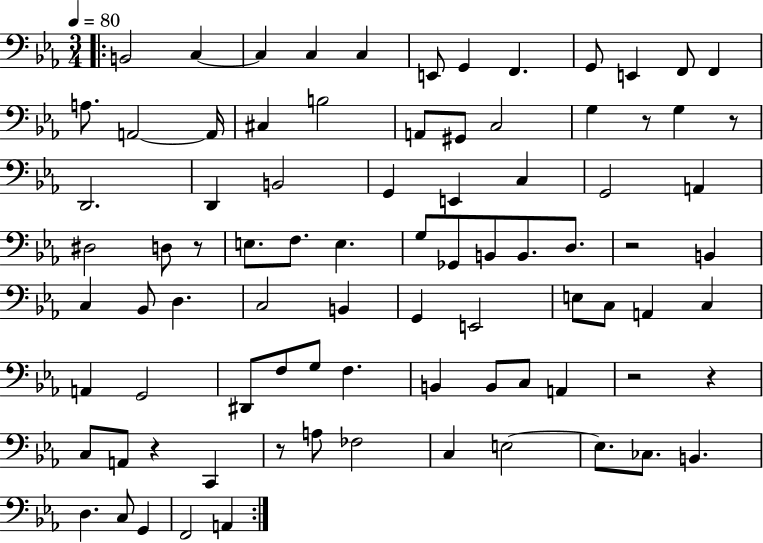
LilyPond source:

{
  \clef bass
  \numericTimeSignature
  \time 3/4
  \key ees \major
  \tempo 4 = 80
  \repeat volta 2 { \bar ".|:" b,2 c4~ | c4 c4 c4 | e,8 g,4 f,4. | g,8 e,4 f,8 f,4 | \break a8. a,2~ a,16 | cis4 b2 | a,8 gis,8 c2 | g4 r8 g4 r8 | \break d,2. | d,4 b,2 | g,4 e,4 c4 | g,2 a,4 | \break dis2 d8 r8 | e8. f8. e4. | g8 ges,8 b,8 b,8. d8. | r2 b,4 | \break c4 bes,8 d4. | c2 b,4 | g,4 e,2 | e8 c8 a,4 c4 | \break a,4 g,2 | dis,8 f8 g8 f4. | b,4 b,8 c8 a,4 | r2 r4 | \break c8 a,8 r4 c,4 | r8 a8 fes2 | c4 e2~ | e8. ces8. b,4. | \break d4. c8 g,4 | f,2 a,4 | }
}